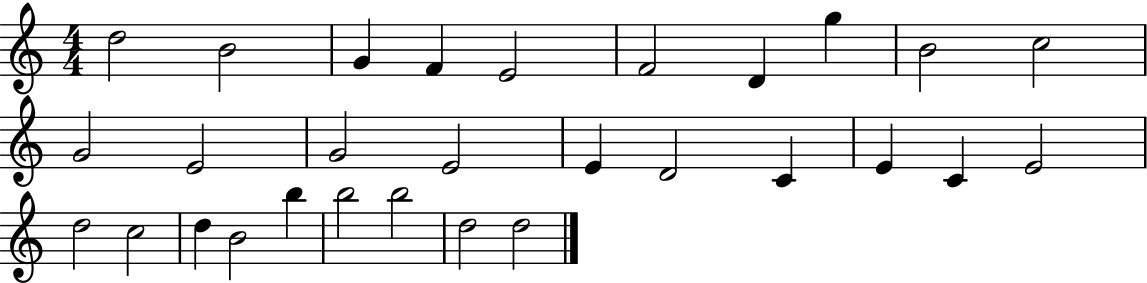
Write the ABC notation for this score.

X:1
T:
M:4/4
L:1/8
K:C
d4 B4 | G2 F2 E4 | F4 D2 g2 | B4 c4 |
G4 E4 | G4 E4 | E2 D4 C2 | E2 C2 E4 |
d4 c4 | d2 B4 b2 | b4 b4 | d4 d4 |]